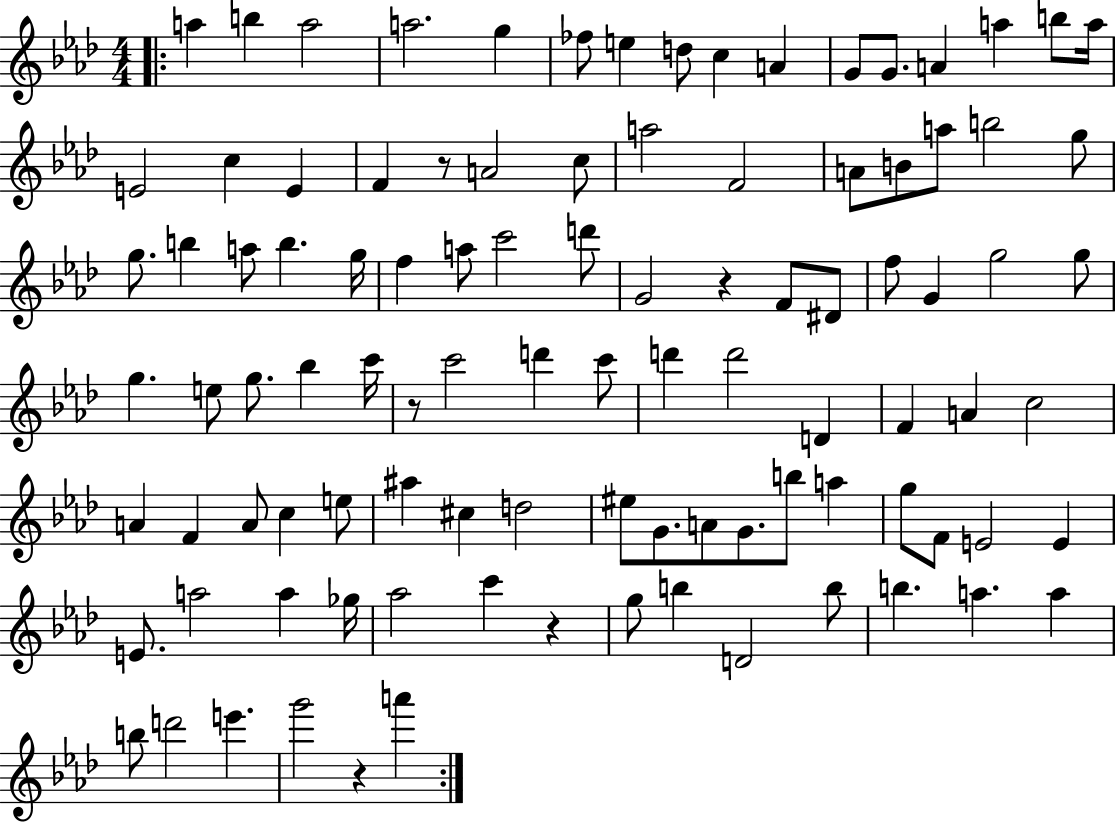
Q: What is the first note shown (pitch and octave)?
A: A5